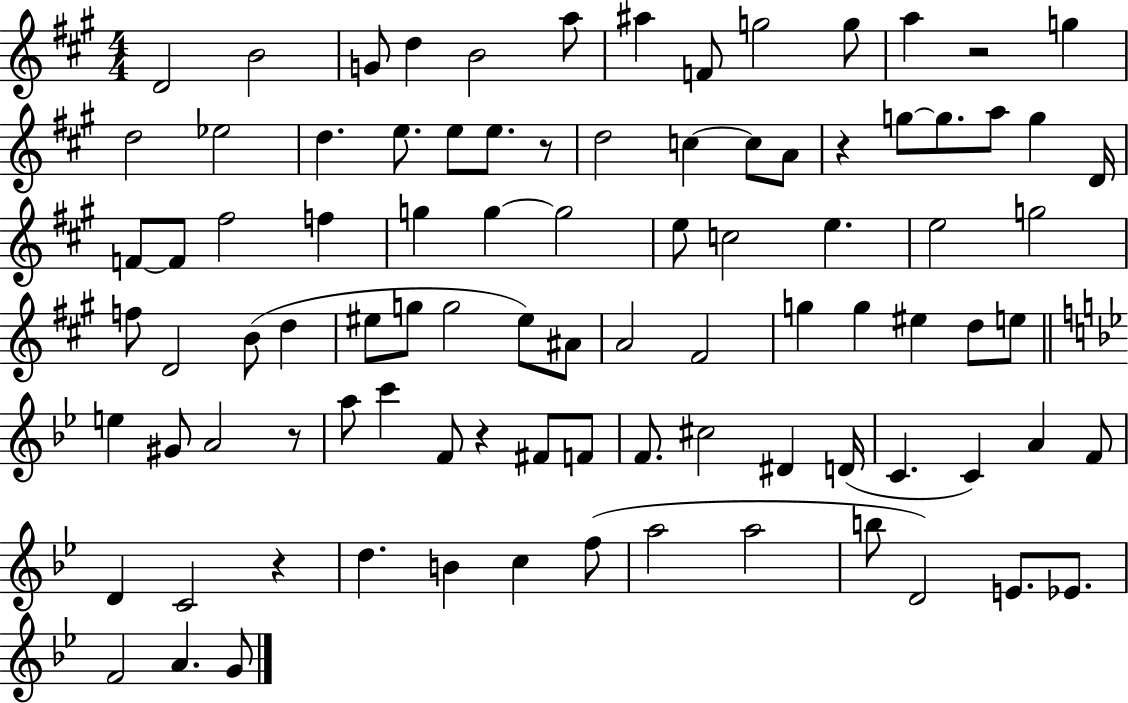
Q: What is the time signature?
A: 4/4